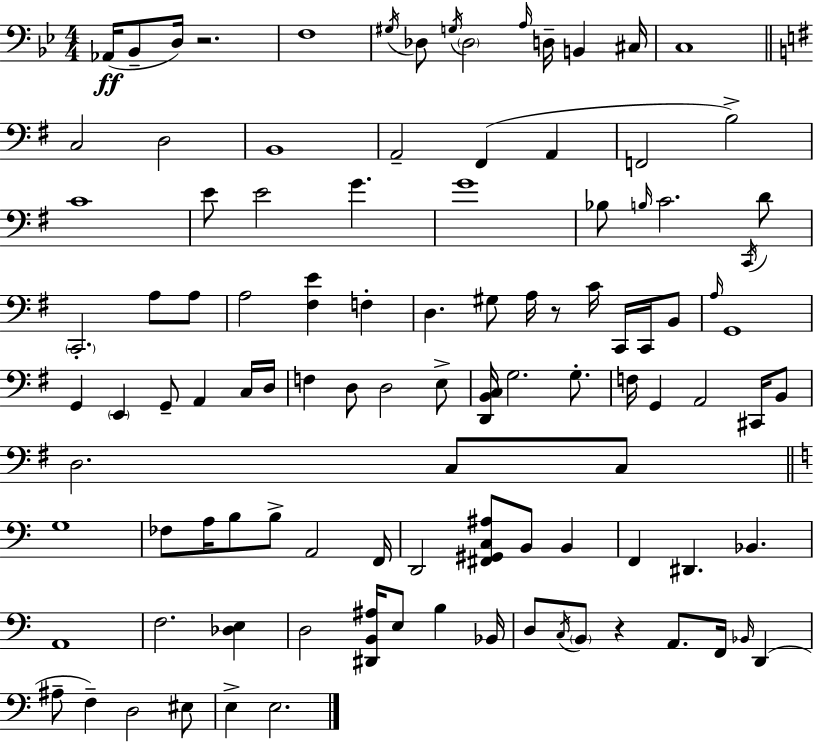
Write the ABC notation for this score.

X:1
T:
M:4/4
L:1/8
K:Gm clef=bass
(!ff!_A,,/2 !tenuto!B,, D,/2) z6 | F,8 | {/^G,/2} _D, {/=G,/2} _D,4 {A,/2} !tenuto!=D,/2 =B,,2 ^C,/2 | C,8 ||
K:G clef=bass
C,4 D,4 | B,,8 | !tenuto!A,,4 (F,,2 A,,2 | =F,,4 !accent!B,4) |
C8 | E E4 G3 | G8 | _B, {=B,/2} C6 {/C,,/2} D |
.C,,6 A, A, | A,4 [F,E]2 .=F,2 | D,3 ^G, A,/2 z C/2 C,,/2 C,,/2 B,, | {A,/2} G,,8 |
G,,2 E,,2 !tenuto!G,, A,,2 C,/2 D,/2 | =F,2 D, D,4 !accent!E, | [D,,B,,C,]/2 G,6 .G,3/2 | =F,/2 G,,2 A,,4 ^C,,/2 B,, |
D,6 C, C, ||
K:C clef=bass
G,8 | _F, A,/2 B, !accent!B, A,,4 =F,,/2 | D,,4 [^F,,^G,,C,^A,] B,, B,,2 | F,,2 ^D,,3 _B,,3 |
A,,8 | F,6 [_D,E,]2 | D,4 [^D,,B,,^A,]/2 E, B,2 _B,,/2 | D, {/C,/2} B,, z2 A,,3/2 F,,/2 {_B,,/2} (D,,2 |
!tenuto!^A, !tenuto!F,2) D,4 ^E, | !accent!E,2 E,6 |]